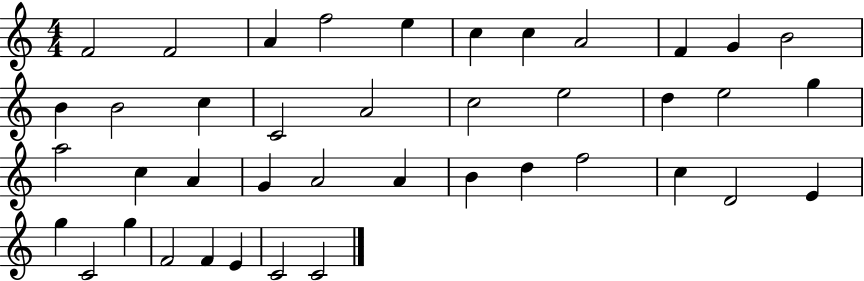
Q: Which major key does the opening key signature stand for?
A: C major